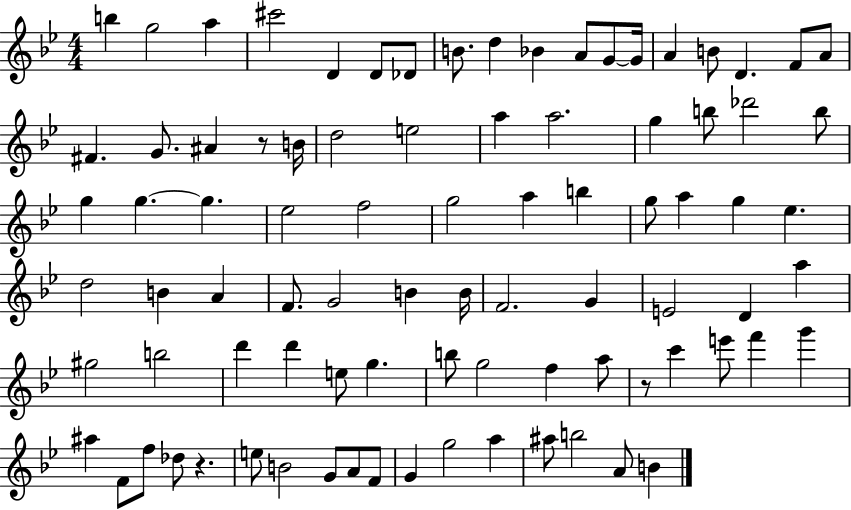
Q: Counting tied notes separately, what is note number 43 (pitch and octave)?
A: D5